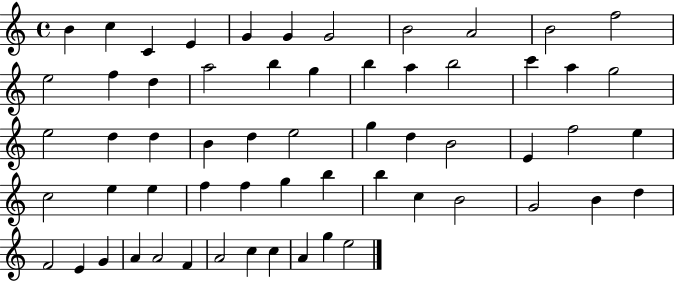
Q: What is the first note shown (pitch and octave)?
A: B4